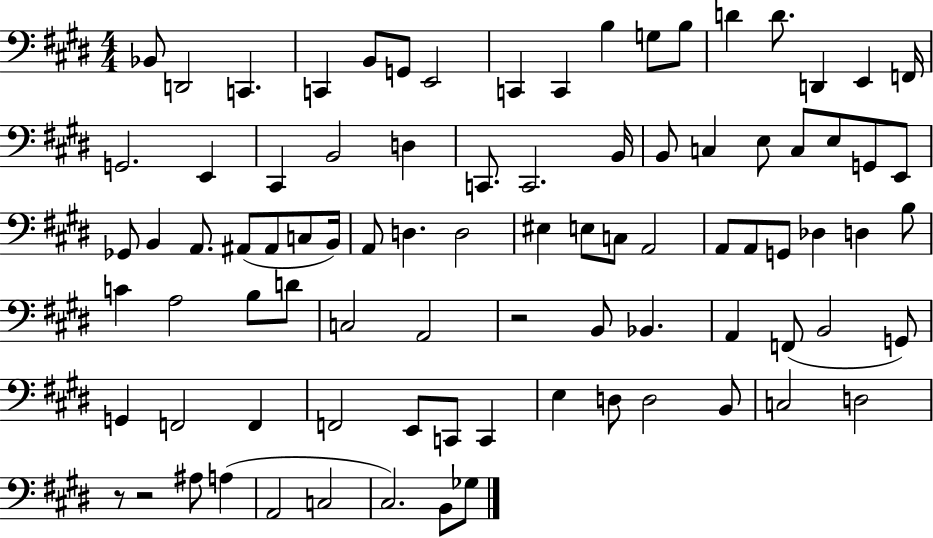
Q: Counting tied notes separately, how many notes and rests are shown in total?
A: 87